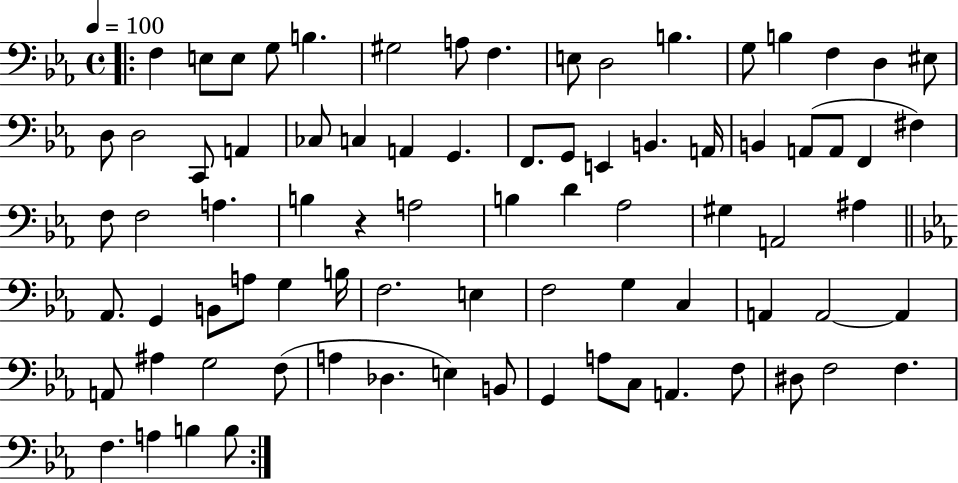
{
  \clef bass
  \time 4/4
  \defaultTimeSignature
  \key ees \major
  \tempo 4 = 100
  \repeat volta 2 { \bar ".|:" f4 e8 e8 g8 b4. | gis2 a8 f4. | e8 d2 b4. | g8 b4 f4 d4 eis8 | \break d8 d2 c,8 a,4 | ces8 c4 a,4 g,4. | f,8. g,8 e,4 b,4. a,16 | b,4 a,8( a,8 f,4 fis4) | \break f8 f2 a4. | b4 r4 a2 | b4 d'4 aes2 | gis4 a,2 ais4 | \break \bar "||" \break \key c \minor aes,8. g,4 b,8 a8 g4 b16 | f2. e4 | f2 g4 c4 | a,4 a,2~ a,4 | \break a,8 ais4 g2 f8( | a4 des4. e4) b,8 | g,4 a8 c8 a,4. f8 | dis8 f2 f4. | \break f4. a4 b4 b8 | }
}